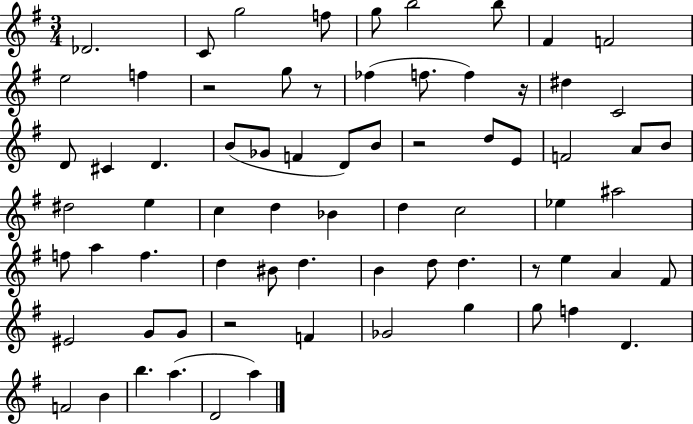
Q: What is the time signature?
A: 3/4